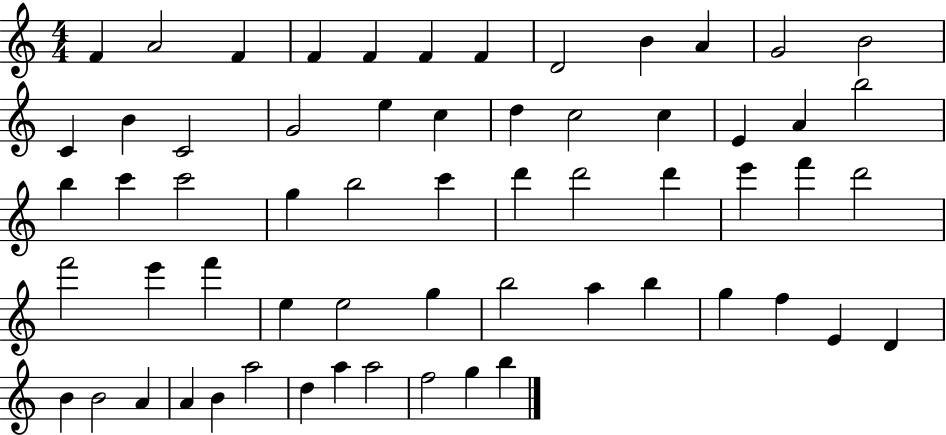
X:1
T:
M:4/4
L:1/8
K:C
F2 A4 F2 | F2 F2 F2 F2 | D4 B2 A2 | G4 B4 |
C2 B2 C4 | G4 e2 c2 | d2 c4 c2 | E2 A2 b4 |
b2 c'2 c'4 | g2 b4 c'2 | d'2 d'4 d'2 | e'2 f'2 d'4 |
f'4 e'2 f'2 | e2 e4 g2 | b4 a2 b2 | g2 f2 E2 D2 |
B2 B4 A2 | A2 B2 a4 | d2 a2 a4 | f4 g2 b2 |]